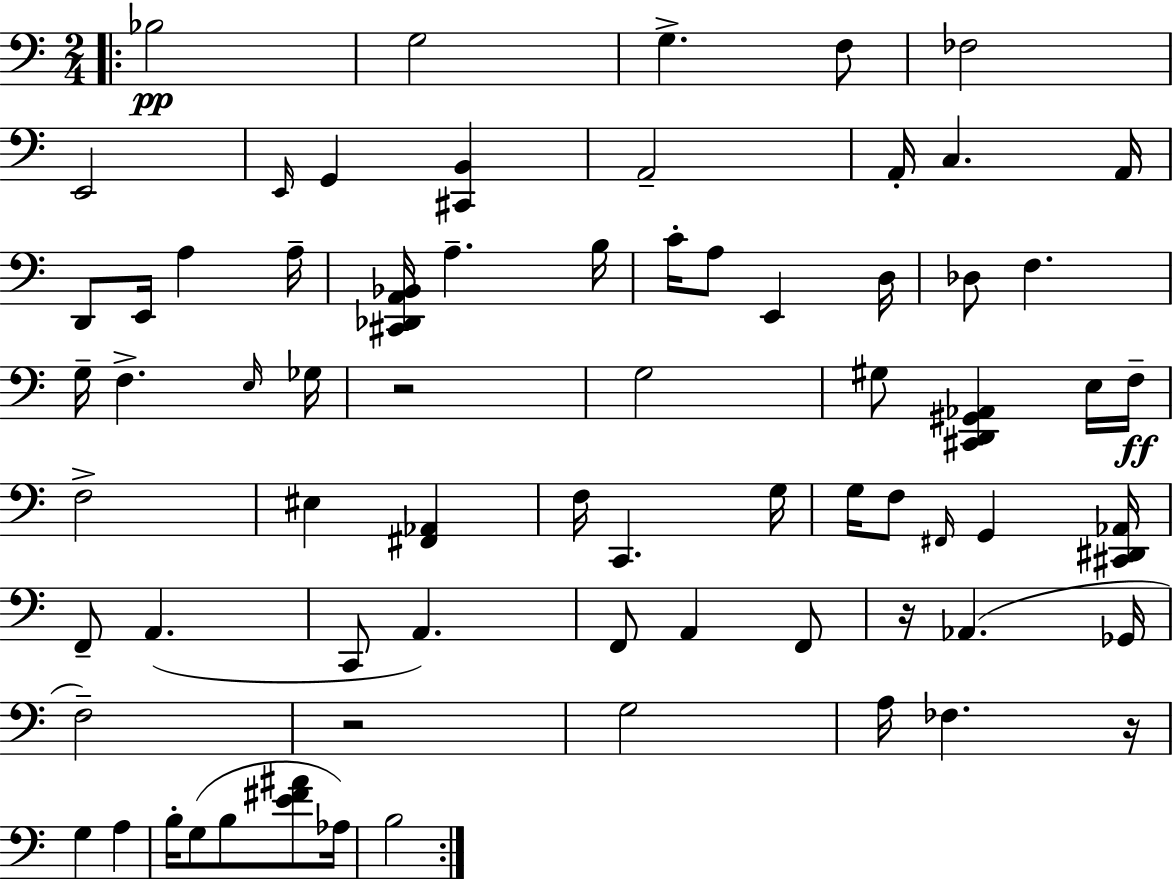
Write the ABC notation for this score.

X:1
T:
M:2/4
L:1/8
K:C clef=bass
|: !pp!_B,4 | G,4 | !accent!G,3 F, | _F,4 |
E,,4 | {E,,/2} G,,2 [^C,,B,,]2 | !tenuto!A,,4 | .A,,/2 C,3 A,,/2 |
D,, E,,/2 A,2 !tenuto!A,/2 | [^C,,_D,,A,,_B,,]/2 !tenuto!A,3 =B,/2 | .C/2 A, E,,2 D,/2 | _D, F,3 |
!tenuto!G,/2 !accent!F,3 {E,/2} _G,/2 | z4 | G,4 | ^G, [^C,,D,,^G,,_A,,]2 E,/2 !ff!!tenuto!F,/2 |
!accent!F,4 | ^E,2 [^F,,_A,,]2 | F,/2 C,,3 G,/2 | G,/2 F, {^F,,/2} G,,2 [^C,,^D,,_A,,]/2 |
!tenuto!F,, (A,,3 | C,, A,,3) | F,, A,,2 F,, | z/2 (_A,,3 _G,,/2 |
!tenuto!F,4) | z4 | G,4 | A,/2 _F,3 z/2 |
G,2 A,2 | .B,/2 (G, B, [E^F^A] _A,/2) | B,4 :|